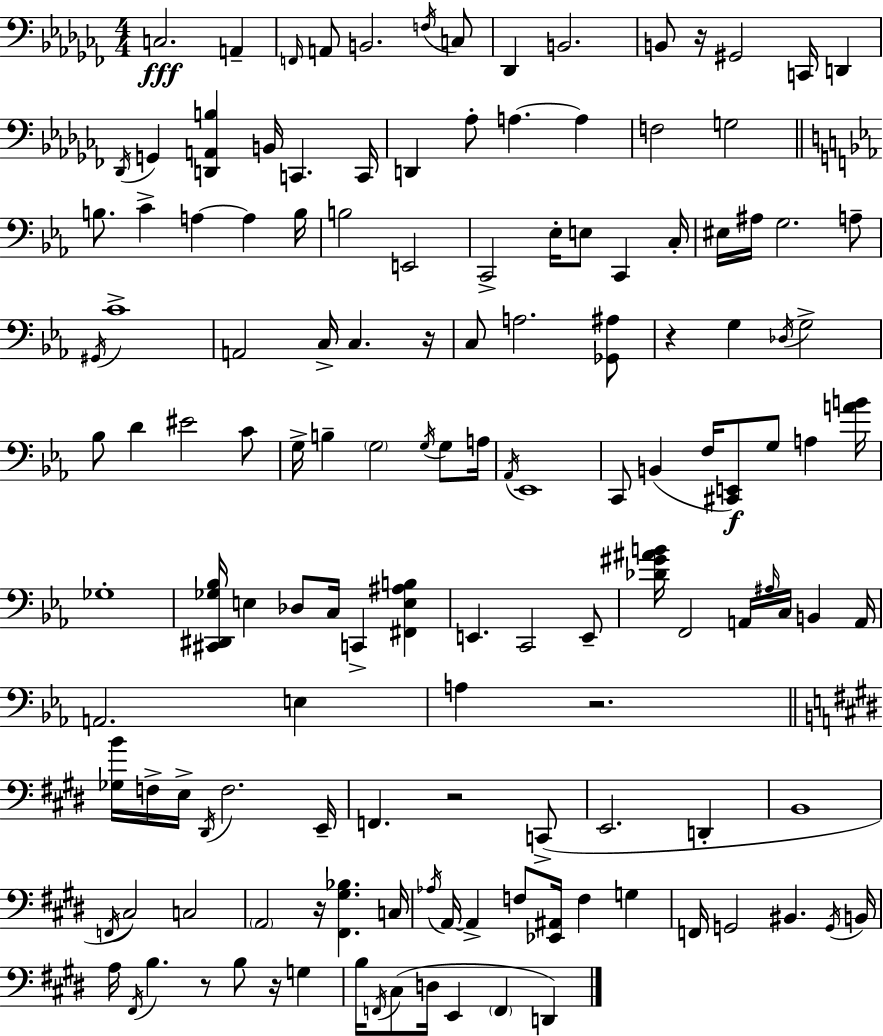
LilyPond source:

{
  \clef bass
  \numericTimeSignature
  \time 4/4
  \key aes \minor
  c2.\fff a,4-- | \grace { f,16 } a,8 b,2. \acciaccatura { f16 } c8 | des,4 b,2. | b,8 r16 gis,2 c,16 d,4 | \break \acciaccatura { des,16 } g,4 <d, a, b>4 b,16 c,4. c,16 | d,4 aes8-. a4.~ a4 | f2 g2 | \bar "||" \break \key c \minor b8. c'4-> a4~ a4 b16 | b2 e,2 | c,2-> ees16-. e8 c,4 c16-. | eis16 ais16 g2. a8-- | \break \acciaccatura { gis,16 } c'1-> | a,2 c16-> c4. r16 | c8 a2. <ges, ais>8 | r4 g4 \acciaccatura { des16 } g2-> | \break bes8 d'4 eis'2 c'8 | g16-> b4-- \parenthesize g2 \acciaccatura { g16 } g8 a16 | \acciaccatura { aes,16 } ees,1 | c,8 b,4( f16 <cis, e,>8\f) g8 a4 <a' b'>16 | \break ges1-. | <cis, dis, ges bes>16 e4 des8 c16 c,4-> <fis, e ais b>4 | e,4. c,2 e,8-- | <des' gis' ais' b'>16 f,2 a,16 \grace { ais16 } c16 b,4 a,16 | \break a,2. e4 | a4 r2. | \bar "||" \break \key e \major <ges b'>16 f16-> e16-> \acciaccatura { dis,16 } f2. e,16-- | f,4. r2 c,8->( | e,2. d,4-. | b,1 | \break \acciaccatura { f,16 } cis2) c2 | \parenthesize a,2 r16 <fis, gis bes>4. c16 | \acciaccatura { aes16 } a,16~ a,4-> f8 <ees, ais,>16 f4 g4 | f,16 g,2 bis,4. \acciaccatura { g,16 } b,16 | \break a16 \acciaccatura { fis,16 } b4. r8 b8 r16 g4 | b16 \acciaccatura { f,16 } cis8( d16 e,4 \parenthesize f,4 d,4) | \bar "|."
}